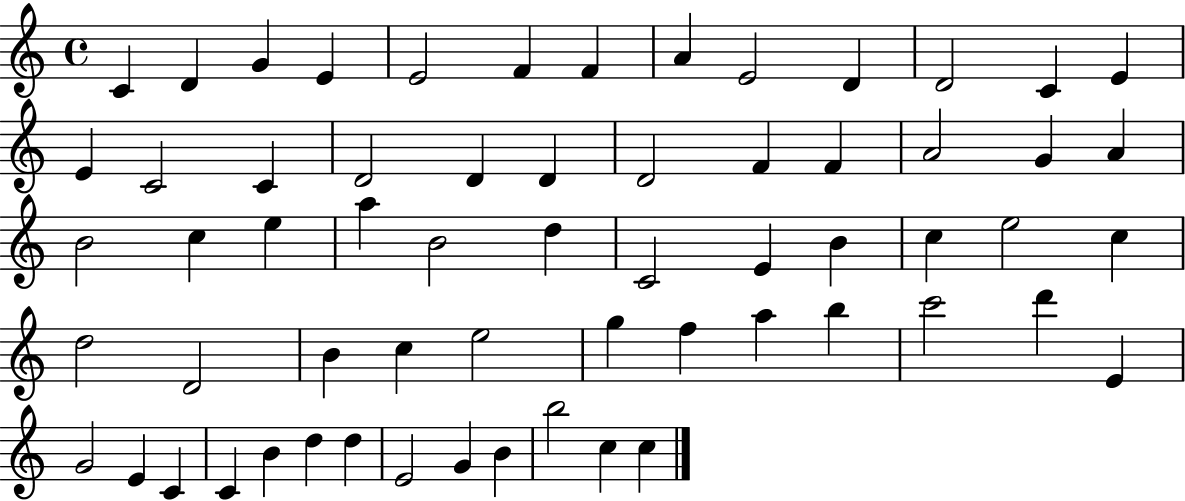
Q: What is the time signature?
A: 4/4